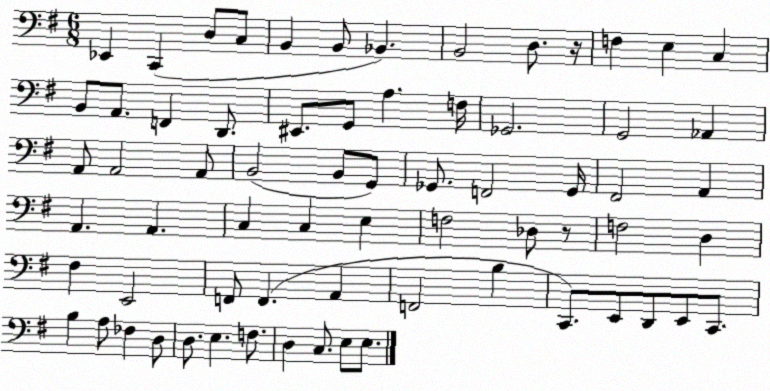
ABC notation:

X:1
T:
M:6/8
L:1/8
K:G clef=bass
_E,,2 (C,,2 D, C, | B,,2 B,, _B,,3) | B,,4 D,3/2 z/2 | =F,2 E,2 C,2 |
B,, A,,3/2 =F,,2 D,,3/2 | ^E,,3/2 G,, A,3 =F,/2 | _G,,6 | G,,4 _A,,2 |
A,, A,,4 A,, | (B,,4 B,, G,,) | _G,,3/2 =F,,4 _G,,/2 | F,,4 A,,2 |
A,,3 A,,3 | C,2 C,2 E,2 | =F,4 _D, z | =F,4 D,2 |
F,2 E,,4 | =F,, (=F,,3 A,,2 | =F,,4 B,2 | C,,3/2) E,, D,, E,, C,,3/2 |
B,2 A, _F,2 D, | D,3/2 E,3 =F,3/2 | D,2 C,3/2 E, E,3/2 |]